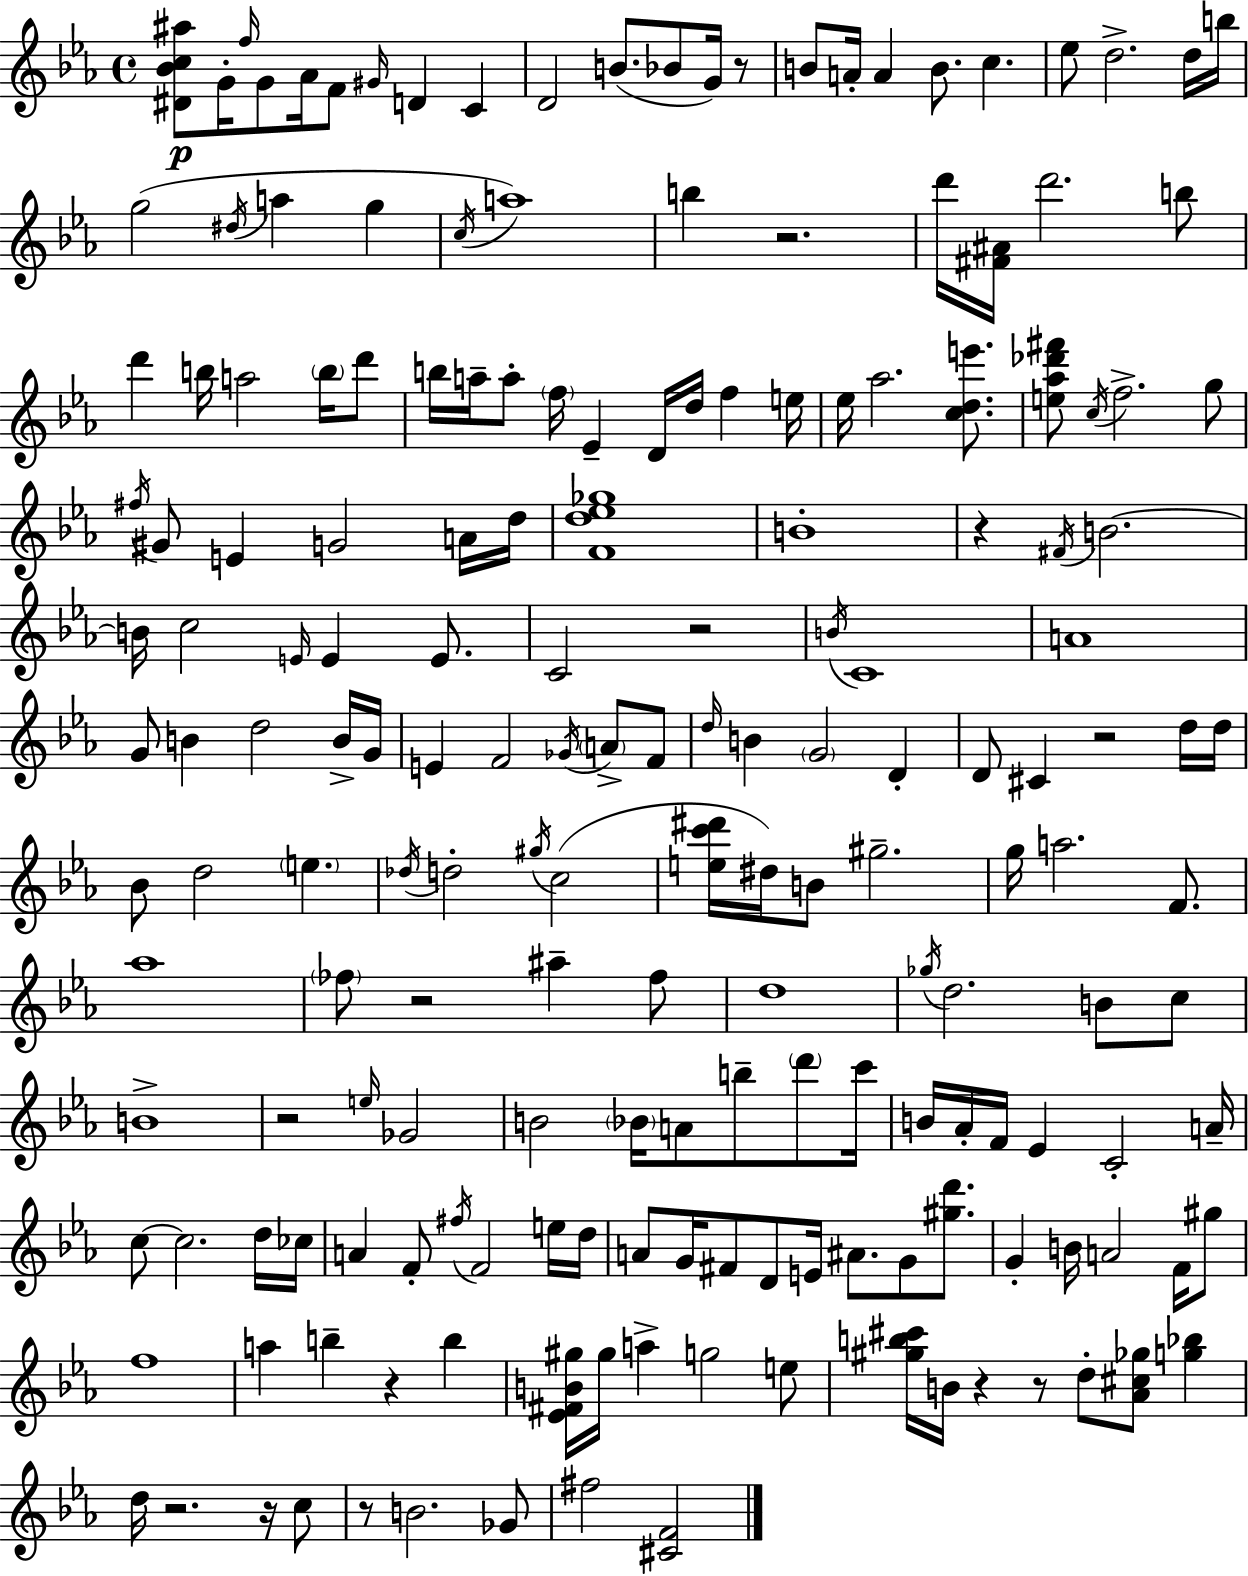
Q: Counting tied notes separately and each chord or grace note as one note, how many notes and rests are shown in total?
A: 185